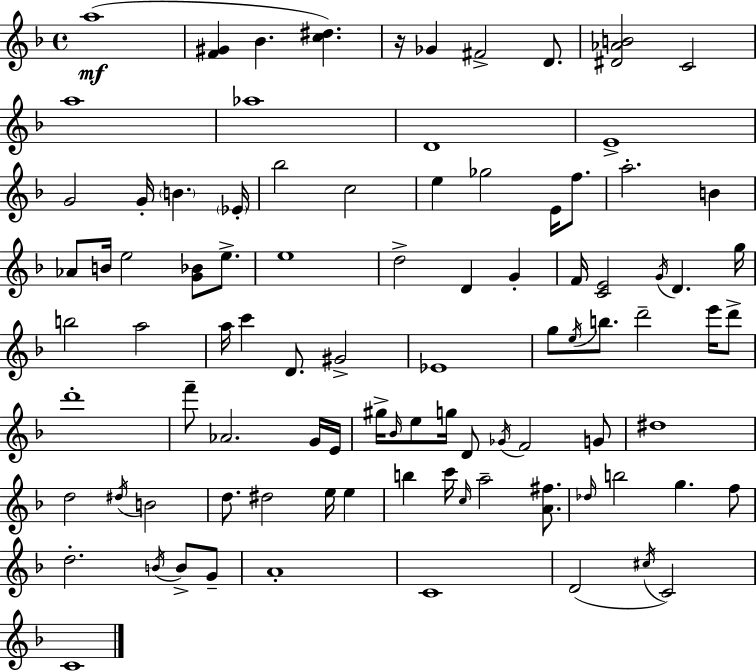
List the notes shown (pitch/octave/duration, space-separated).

A5/w [F4,G#4]/q Bb4/q. [C5,D#5]/q. R/s Gb4/q F#4/h D4/e. [D#4,Ab4,B4]/h C4/h A5/w Ab5/w D4/w E4/w G4/h G4/s B4/q. Eb4/s Bb5/h C5/h E5/q Gb5/h E4/s F5/e. A5/h. B4/q Ab4/e B4/s E5/h [G4,Bb4]/e E5/e. E5/w D5/h D4/q G4/q F4/s [C4,E4]/h {G4/s} D4/q. G5/s B5/h A5/h A5/s C6/q D4/e. G#4/h Eb4/w G5/e {E5/s} B5/e. D6/h E6/s D6/e D6/w F6/e Ab4/h. G4/s E4/s G#5/s {Bb4/s} E5/e G5/s D4/e {Gb4/s} F4/h G4/e D#5/w D5/h {D#5/s} B4/h D5/e. D#5/h E5/s E5/q B5/q C6/s {C5/s} A5/h [A4,F#5]/e. {Db5/s} B5/h G5/q. F5/e D5/h. {B4/s} B4/e G4/e A4/w C4/w D4/h {C#5/s} C4/h C4/w